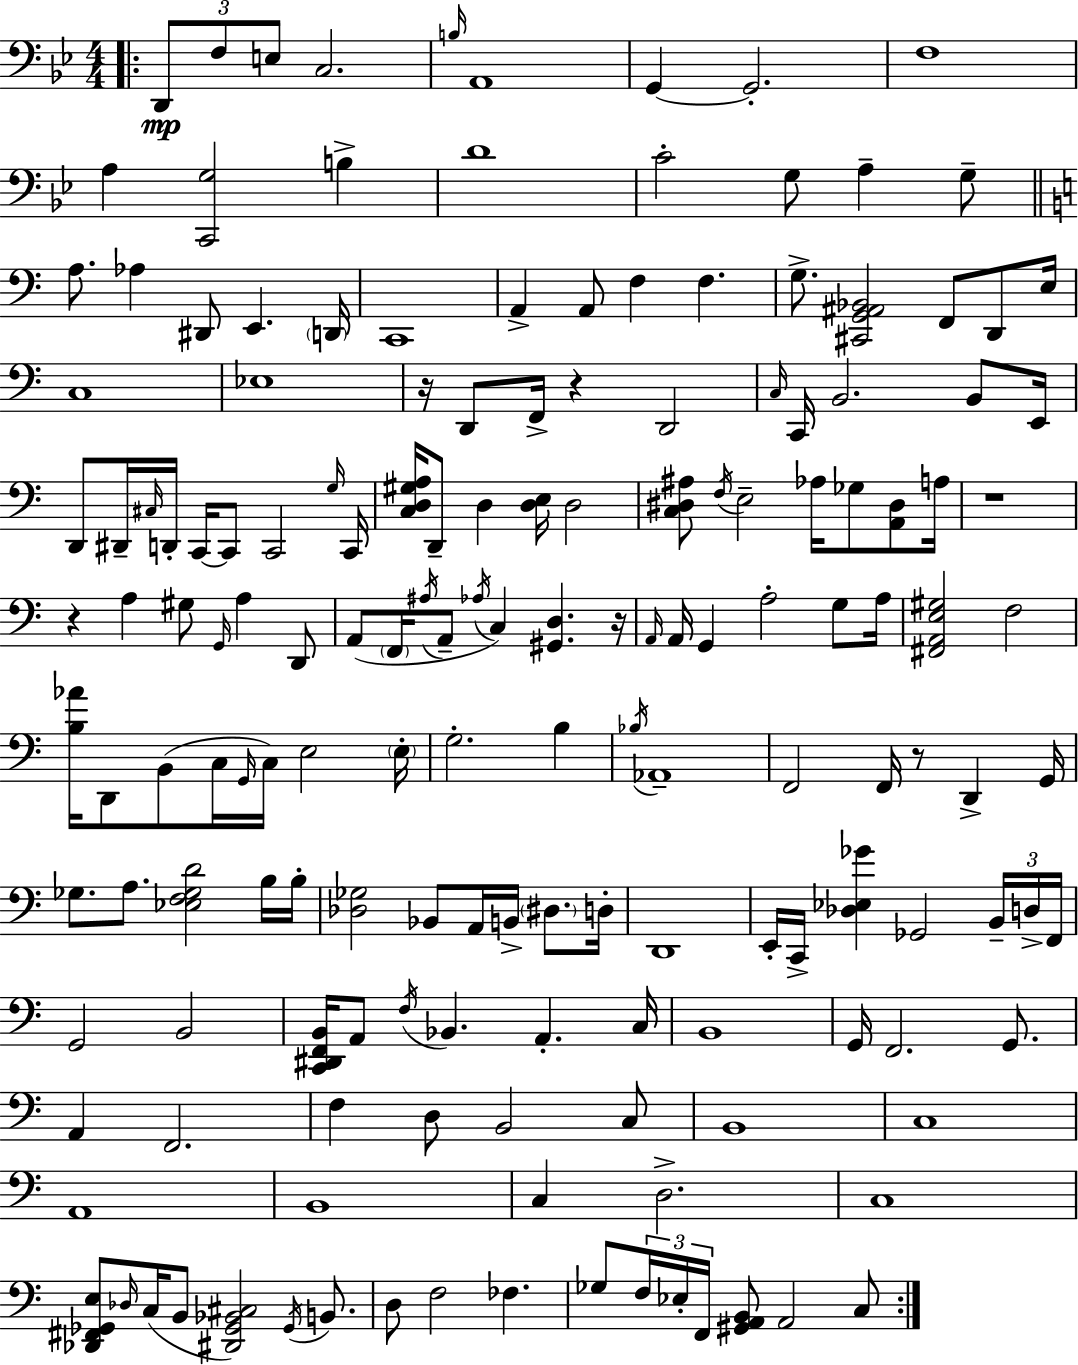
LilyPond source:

{
  \clef bass
  \numericTimeSignature
  \time 4/4
  \key bes \major
  \repeat volta 2 { \bar ".|:" \tuplet 3/2 { d,8\mp f8 e8 } c2. | \grace { b16 } a,1 | g,4~ g,2.-. | f1 | \break a4 <c, g>2 b4-> | d'1 | c'2-. g8 a4-- g8-- | \bar "||" \break \key c \major a8. aes4 dis,8 e,4. \parenthesize d,16 | c,1 | a,4-> a,8 f4 f4. | g8.-> <cis, g, ais, bes,>2 f,8 d,8 e16 | \break c1 | ees1 | r16 d,8 f,16-> r4 d,2 | \grace { c16 } c,16 b,2. b,8 e,16 | \break d,8 dis,16-- \grace { cis16 } d,16-. c,16~ c,8 c,2 \grace { g16 } c,16 | <c d gis a>16 d,8-- d4 <d e>16 d2 | <c dis ais>8 \acciaccatura { f16 } e2-- aes16 ges8 <a, dis>8 a16 | r1 | \break r4 a4 gis8 \grace { g,16 } a4 d,8 | a,8( \parenthesize f,16 \acciaccatura { ais16 } a,8-- \acciaccatura { aes16 } c4) <gis, d>4. r16 | \grace { a,16 } a,16 g,4 a2-. g8 a16 | <fis, a, e gis>2 f2 | \break <b aes'>16 d,8 b,8( c16 \grace { g,16 }) c16 e2 \parenthesize e16-. | g2.-. b4 | \acciaccatura { bes16 } aes,1-- | f,2 f,16 r8 d,4-> g,16 | \break ges8. a8. <ees f ges d'>2 b16 b16-. | <des ges>2 bes,8 a,16 b,16-> \parenthesize dis8. d16-. | d,1 | e,16-. c,16-> <des ees ges'>4 ges,2 \tuplet 3/2 { b,16-- d16-> f,16 } | \break g,2 b,2 | <c, dis, f, b,>16 a,8 \acciaccatura { f16 } bes,4. a,4.-. c16 | b,1 | g,16 f,2. g,8. | \break a,4 f,2. | f4 d8 b,2 c8 | b,1 | c1 | \break a,1 | b,1 | c4 d2.-> | c1 | \break <des, fis, ges, e>8 \grace { des16 }( c16 b,8 <dis, ges, bes, cis>2) \acciaccatura { ges,16 } b,8. | d8 f2 fes4. | ges8 \tuplet 3/2 { f16 ees16-. f,16 } <gis, a, b,>8 a,2 c8 | }
}